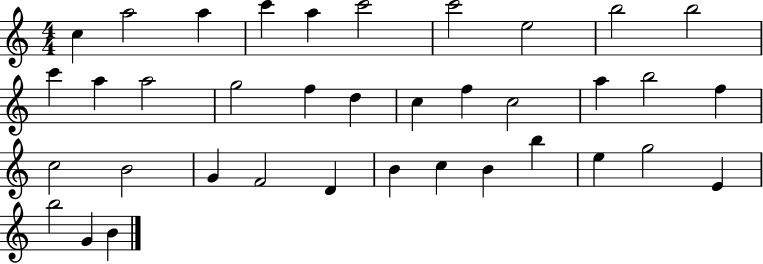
X:1
T:
M:4/4
L:1/8
K:C
c2 a4 a2 | c'2 a2 c'4 | c'4 e4 | b4 b4 |
c'2 a2 a4 | g4 f2 d2 | c2 f2 c4 | a2 b4 f2 |
c4 B4 | G2 F4 D2 | B2 c2 B2 b2 | e2 g4 E2 |
b4 G2 B2 |]